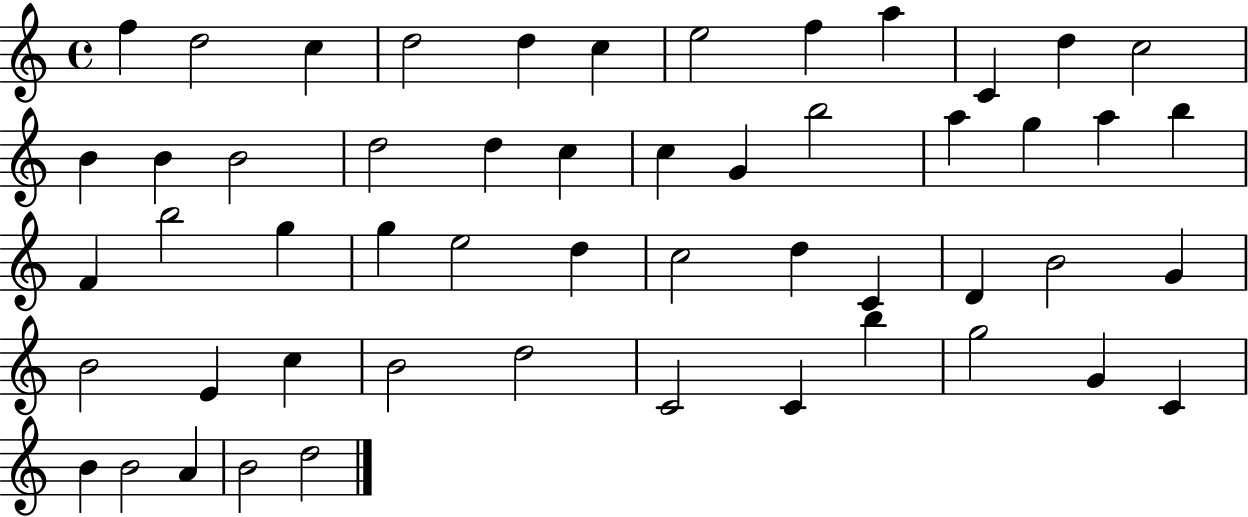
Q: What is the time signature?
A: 4/4